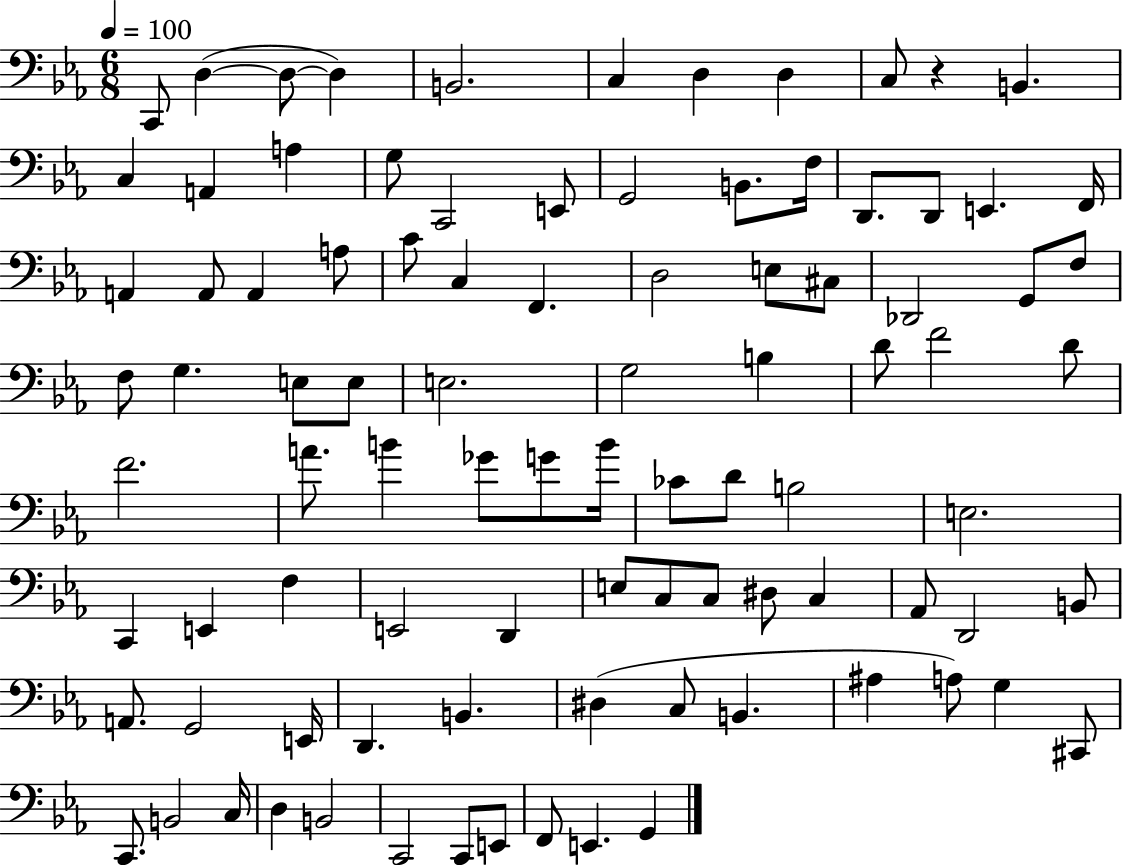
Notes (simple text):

C2/e D3/q D3/e D3/q B2/h. C3/q D3/q D3/q C3/e R/q B2/q. C3/q A2/q A3/q G3/e C2/h E2/e G2/h B2/e. F3/s D2/e. D2/e E2/q. F2/s A2/q A2/e A2/q A3/e C4/e C3/q F2/q. D3/h E3/e C#3/e Db2/h G2/e F3/e F3/e G3/q. E3/e E3/e E3/h. G3/h B3/q D4/e F4/h D4/e F4/h. A4/e. B4/q Gb4/e G4/e B4/s Cb4/e D4/e B3/h E3/h. C2/q E2/q F3/q E2/h D2/q E3/e C3/e C3/e D#3/e C3/q Ab2/e D2/h B2/e A2/e. G2/h E2/s D2/q. B2/q. D#3/q C3/e B2/q. A#3/q A3/e G3/q C#2/e C2/e. B2/h C3/s D3/q B2/h C2/h C2/e E2/e F2/e E2/q. G2/q